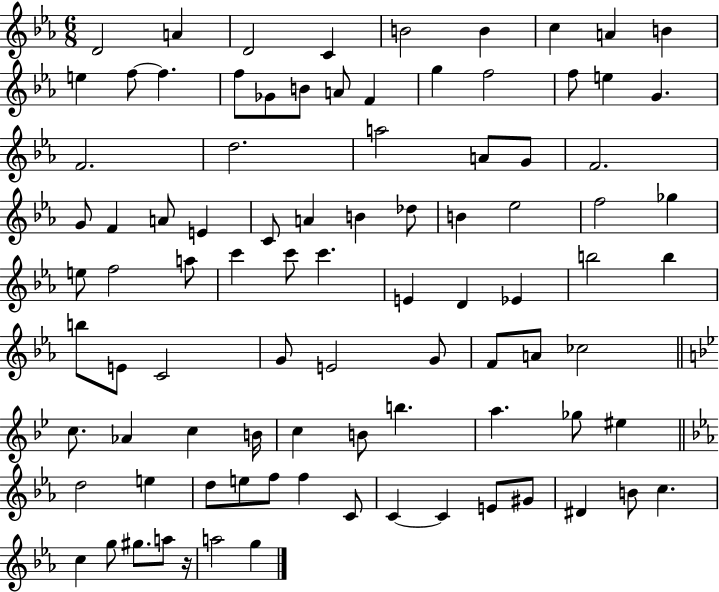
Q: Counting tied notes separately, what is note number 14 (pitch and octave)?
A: Gb4